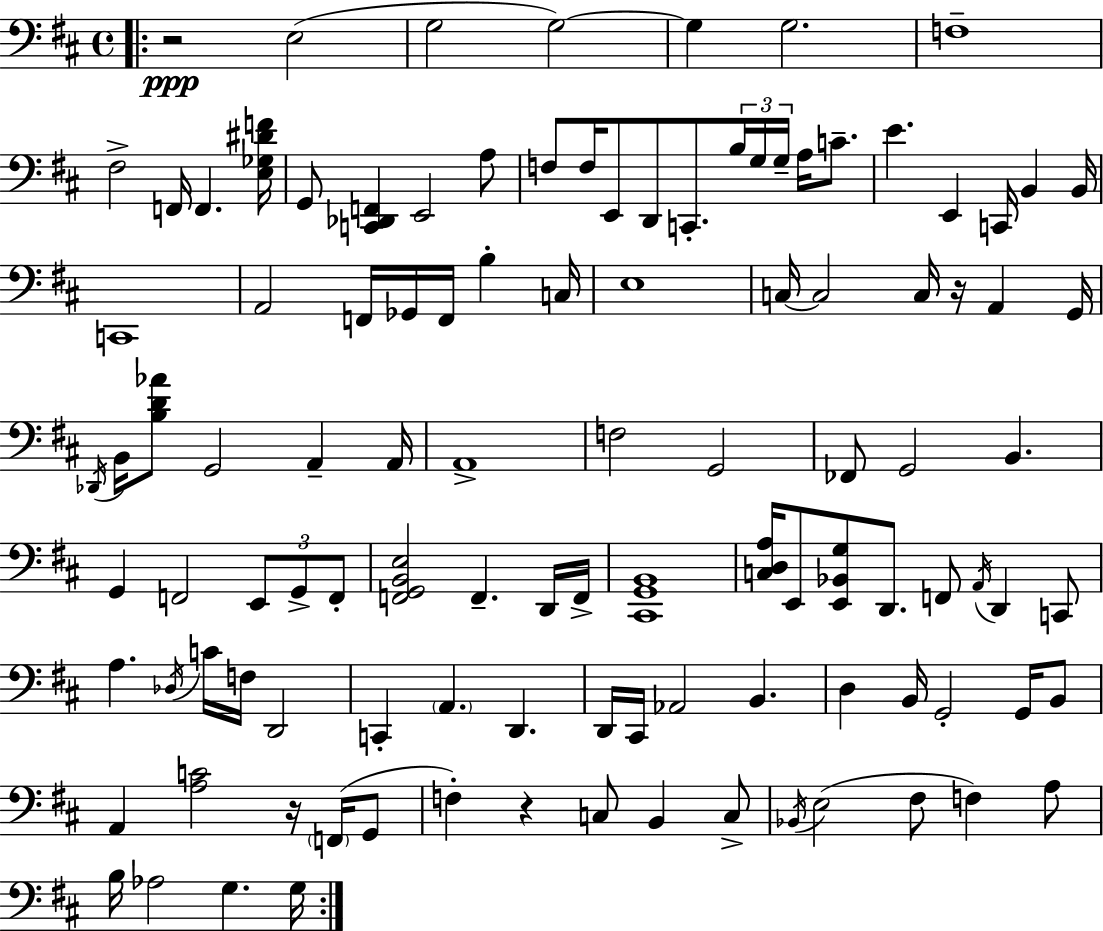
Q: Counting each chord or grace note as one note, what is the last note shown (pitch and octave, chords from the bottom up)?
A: G3